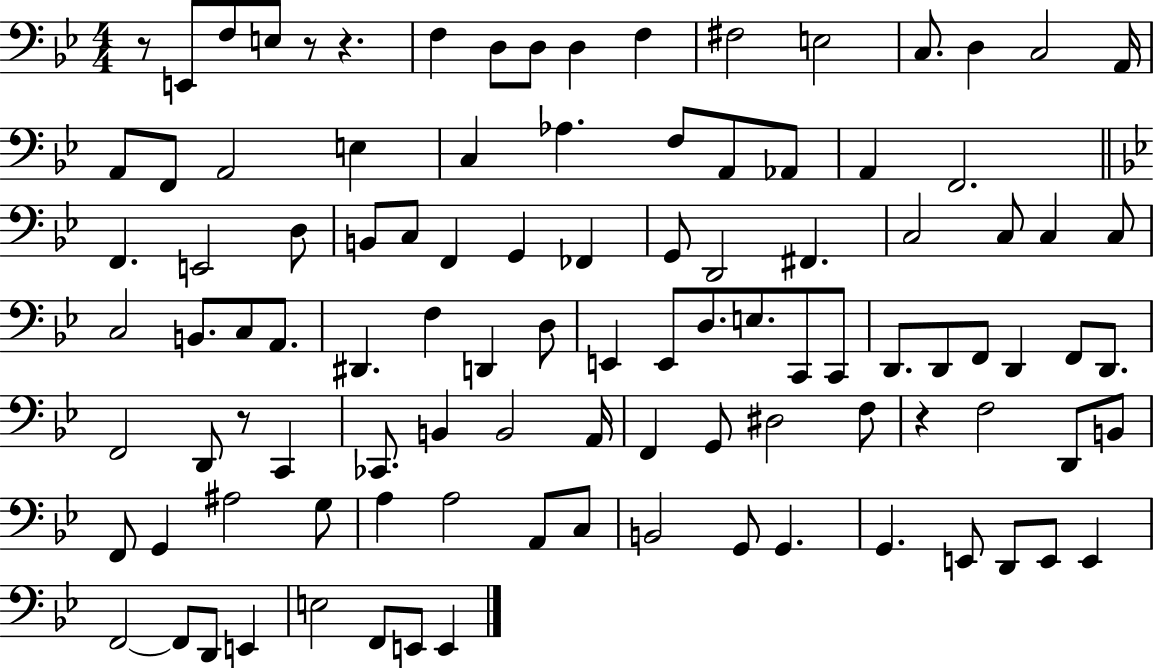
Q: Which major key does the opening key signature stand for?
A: Bb major